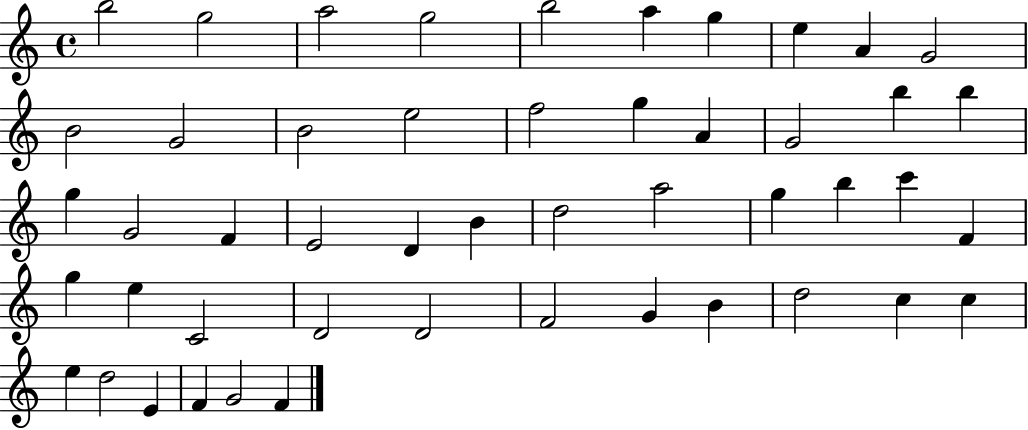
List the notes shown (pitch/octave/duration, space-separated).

B5/h G5/h A5/h G5/h B5/h A5/q G5/q E5/q A4/q G4/h B4/h G4/h B4/h E5/h F5/h G5/q A4/q G4/h B5/q B5/q G5/q G4/h F4/q E4/h D4/q B4/q D5/h A5/h G5/q B5/q C6/q F4/q G5/q E5/q C4/h D4/h D4/h F4/h G4/q B4/q D5/h C5/q C5/q E5/q D5/h E4/q F4/q G4/h F4/q